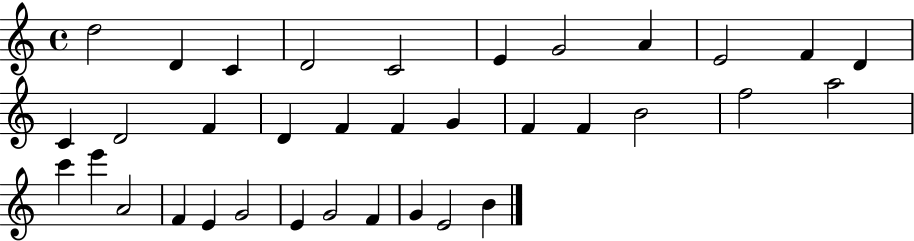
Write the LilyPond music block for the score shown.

{
  \clef treble
  \time 4/4
  \defaultTimeSignature
  \key c \major
  d''2 d'4 c'4 | d'2 c'2 | e'4 g'2 a'4 | e'2 f'4 d'4 | \break c'4 d'2 f'4 | d'4 f'4 f'4 g'4 | f'4 f'4 b'2 | f''2 a''2 | \break c'''4 e'''4 a'2 | f'4 e'4 g'2 | e'4 g'2 f'4 | g'4 e'2 b'4 | \break \bar "|."
}